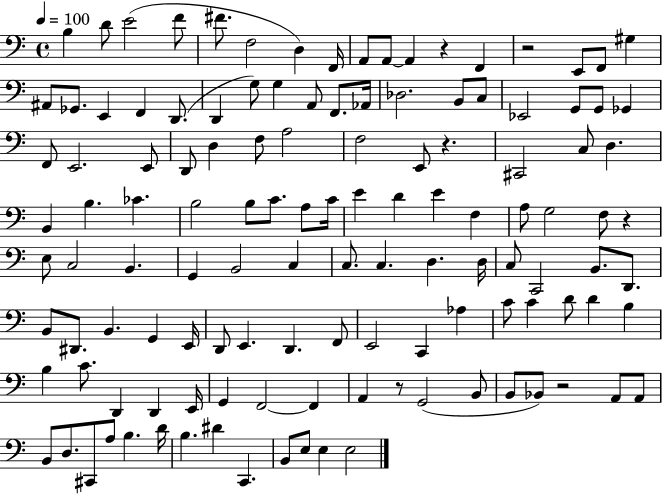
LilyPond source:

{
  \clef bass
  \time 4/4
  \defaultTimeSignature
  \key c \major
  \tempo 4 = 100
  b4 d'8 e'2( f'8 | fis'8. f2 d4) f,16 | a,8 a,8~ a,4 r4 f,4 | r2 e,8 f,8 gis4 | \break ais,8 ges,8. e,4 f,4 d,8.( | d,4 g8) g4 a,8 f,8. aes,16 | des2. b,8 c8 | ees,2 g,8 g,8 ges,4 | \break f,8 e,2. e,8 | d,8 d4 f8 a2 | f2 e,8 r4. | cis,2 c8 d4. | \break b,4 b4. ces'4. | b2 b8 c'8. a8 c'16 | e'4 d'4 e'4 f4 | a8 g2 f8 r4 | \break e8 c2 b,4. | g,4 b,2 c4 | c8. c4. d4. d16 | c8 c,2 b,8. d,8. | \break b,8 dis,8. b,4. g,4 e,16 | d,8 e,4. d,4. f,8 | e,2 c,4 aes4 | c'8 c'4 d'8 d'4 b4 | \break b4 c'8. d,4 d,4 e,16 | g,4 f,2~ f,4 | a,4 r8 g,2( b,8 | b,8 bes,8) r2 a,8 a,8 | \break b,8 d8. cis,8 a8 b4. d'16 | b4. dis'4 c,4. | b,8 e8 e4 e2 | \bar "|."
}